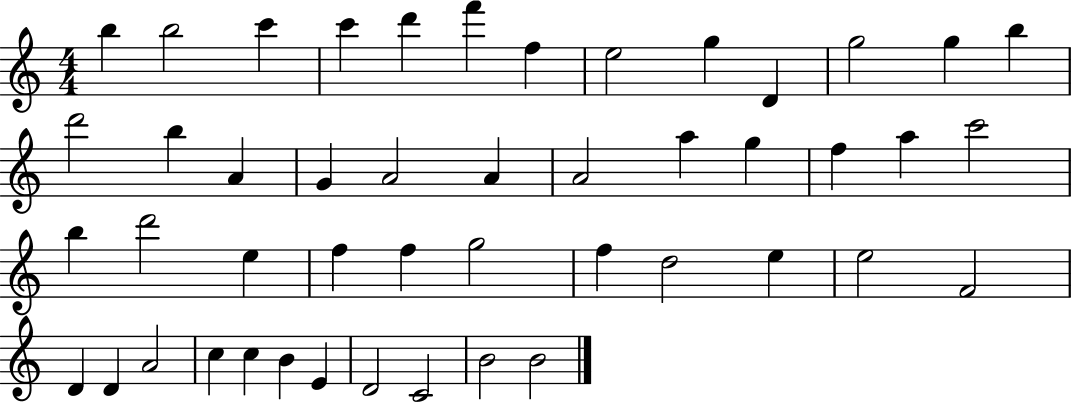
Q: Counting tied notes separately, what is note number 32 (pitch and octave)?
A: F5